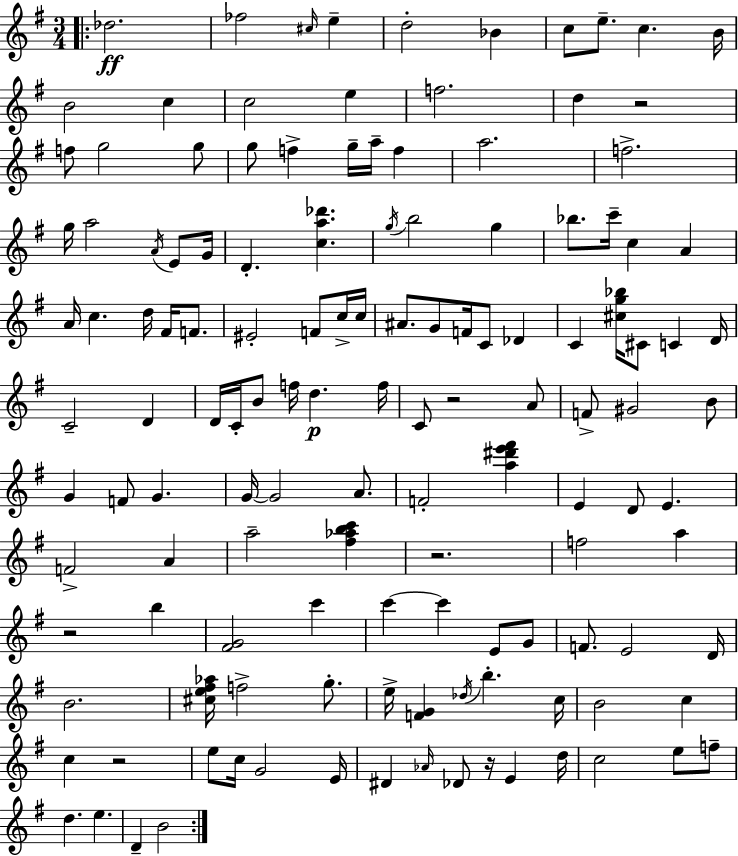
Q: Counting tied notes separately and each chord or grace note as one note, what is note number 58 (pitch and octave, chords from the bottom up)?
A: C4